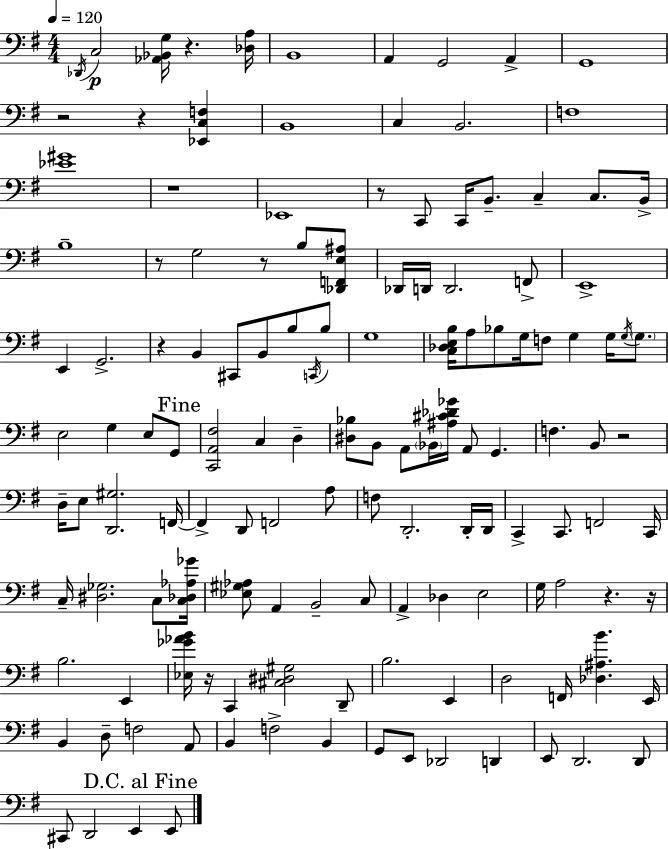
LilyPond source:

{
  \clef bass
  \numericTimeSignature
  \time 4/4
  \key g \major
  \tempo 4 = 120
  \acciaccatura { des,16 }\p c2 <aes, bes, g>16 r4. <des a>16 | b,1 | a,4 g,2 a,4-> | g,1 | \break r2 r4 <ees, c f>4 | b,1 | c4 b,2. | f1 | \break <ees' gis'>1 | r1 | ees,1 | r8 c,8 c,16 b,8.-- c4-- c8. b,16-> | \break b1-- | r8 g2 r8 b8 <des, f, e ais>8 | des,16 d,16 d,2. f,8-> | e,1-> | \break e,4 g,2.-> | r4 b,4 cis,8 b,8 b8 \acciaccatura { c,16 } b8 | g1 | <c des e b>16 a8 bes8 g16 f8 g4 g16 \acciaccatura { g16 } \parenthesize g8. | \break e2 g4 e8 g,8 | \once \override Score.RehearsalMark.break-visibility = #begin-of-line-invisible \once \override Score.RehearsalMark.self-alignment-X = #RIGHT \mark "Fine" <c, a, fis>2 c4 d4-- | <dis bes>8 b,8 a,8 \parenthesize bes,16 <ais cis' des' ges'>16 a,8 g,4. | f4. b,8 r2 | \break d16-- e8 <d, gis>2. f,16~ | f,4-> d,8 f,2 a8 | f8 d,2.-. d,16-. d,16 | c,4-> c,8. f,2 c,16 | \break c16-- <dis ges>2. c8 <c des aes ges'>16 | <ees gis aes>8 a,4 b,2-- c8 | a,4-> des4 e2 | g16 a2 r4. r16 | \break b2. e,4 | <ees ges' aes' b'>16 r16 c,4 <cis dis gis>2 d,8-- | b2. e,4 | d2 f,16 <des ais b'>4. e,16 | \break b,4 d8-- f2 a,8 | b,4 f2-> b,4 | g,8 e,8 des,2 d,4 | e,8 d,2. d,8 | \break cis,8 d,2 e,4 e,8 | \once \override Score.RehearsalMark.break-visibility = #begin-of-line-invisible \once \override Score.RehearsalMark.self-alignment-X = #RIGHT \mark "D.C. al Fine" \bar "|."
}